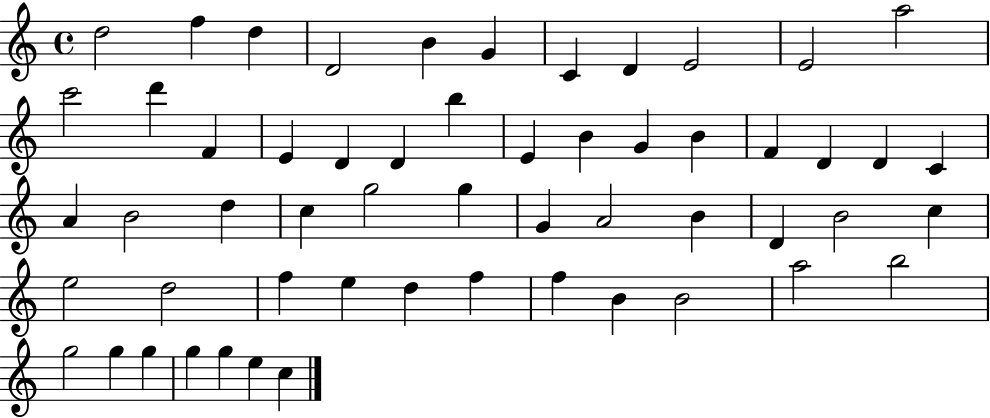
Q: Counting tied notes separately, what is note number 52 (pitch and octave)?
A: G5